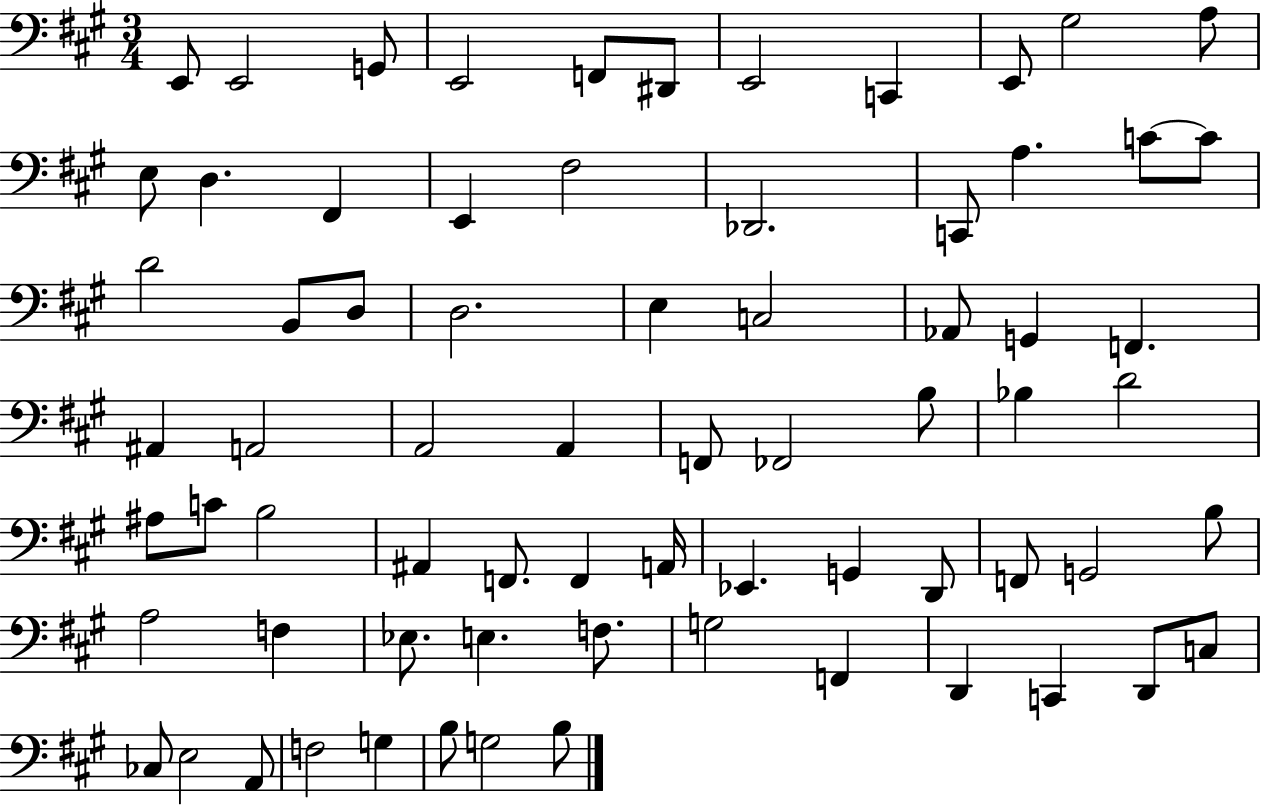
E2/e E2/h G2/e E2/h F2/e D#2/e E2/h C2/q E2/e G#3/h A3/e E3/e D3/q. F#2/q E2/q F#3/h Db2/h. C2/e A3/q. C4/e C4/e D4/h B2/e D3/e D3/h. E3/q C3/h Ab2/e G2/q F2/q. A#2/q A2/h A2/h A2/q F2/e Fb2/h B3/e Bb3/q D4/h A#3/e C4/e B3/h A#2/q F2/e. F2/q A2/s Eb2/q. G2/q D2/e F2/e G2/h B3/e A3/h F3/q Eb3/e. E3/q. F3/e. G3/h F2/q D2/q C2/q D2/e C3/e Cb3/e E3/h A2/e F3/h G3/q B3/e G3/h B3/e